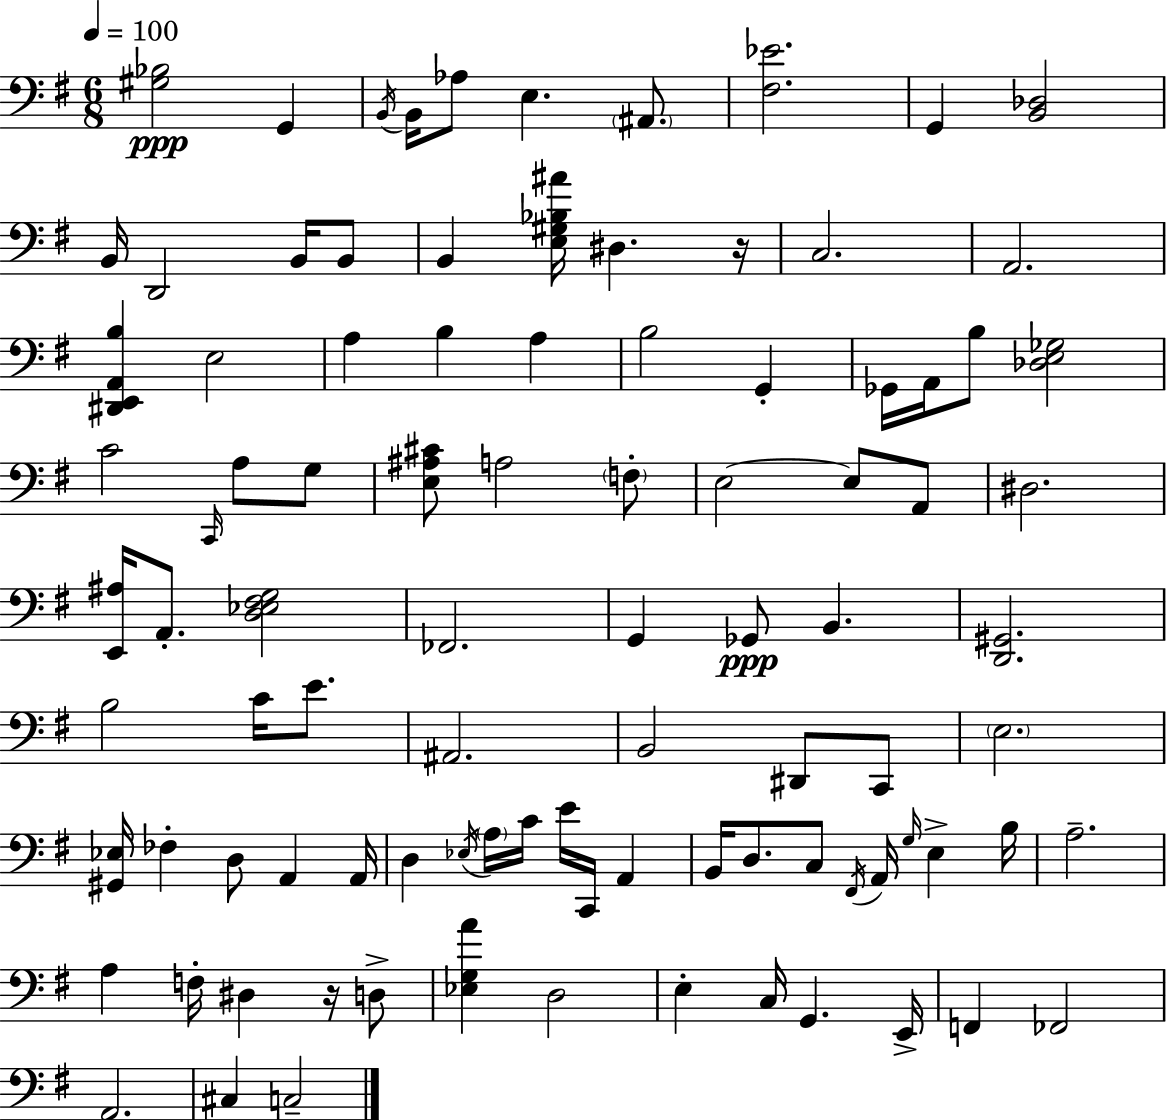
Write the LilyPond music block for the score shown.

{
  \clef bass
  \numericTimeSignature
  \time 6/8
  \key e \minor
  \tempo 4 = 100
  <gis bes>2\ppp g,4 | \acciaccatura { b,16 } b,16 aes8 e4. \parenthesize ais,8. | <fis ees'>2. | g,4 <b, des>2 | \break b,16 d,2 b,16 b,8 | b,4 <e gis bes ais'>16 dis4. r16 | c2. | a,2. | \break <dis, e, a, b>4 e2 | a4 b4 a4 | b2 g,4-. | ges,16 a,16 b8 <des e ges>2 | \break c'2 \grace { c,16 } a8 g8 | <e ais cis'>8 a2 \parenthesize f8-. | e2~ e8 a,8 | dis2. | \break <e, ais>16 a,8.-. <d ees fis g>2 | fes,2. | g,4 ges,8\ppp b,4. | <d, gis,>2. | \break b2 c'16 e'8. | ais,2. | b,2 dis,8 c,8 | \parenthesize e2. | \break <gis, ees>16 fes4-. d8 a,4 a,16 | d4 \acciaccatura { ees16 } \parenthesize a16 c'16 e'16 c,16 a,4 | b,16 d8. c8 \acciaccatura { fis,16 } a,16 \grace { g16 } e4-> b16 | a2.-- | \break a4 f16-. dis4 r16 d8-> | <ees g a'>4 d2 | e4-. c16 g,4. e,16-> | f,4 fes,2 | \break a,2. | cis4 c2-- | \bar "|."
}